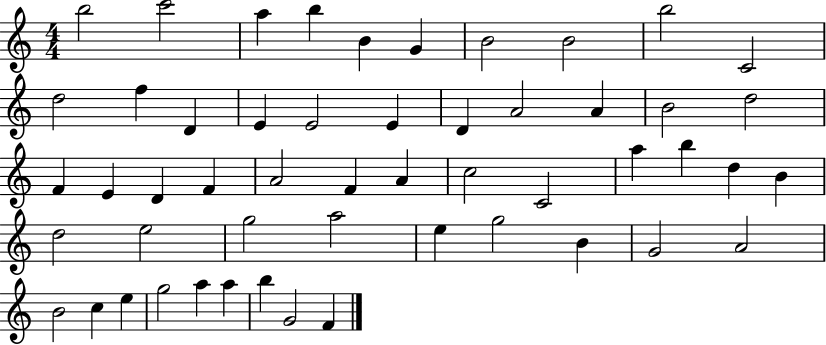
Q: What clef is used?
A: treble